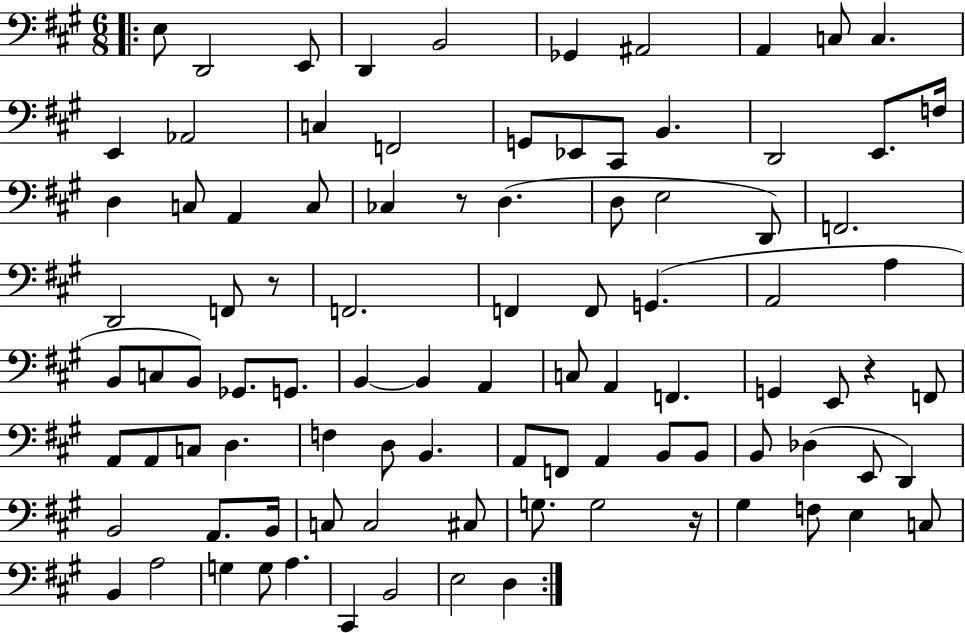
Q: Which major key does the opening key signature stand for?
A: A major